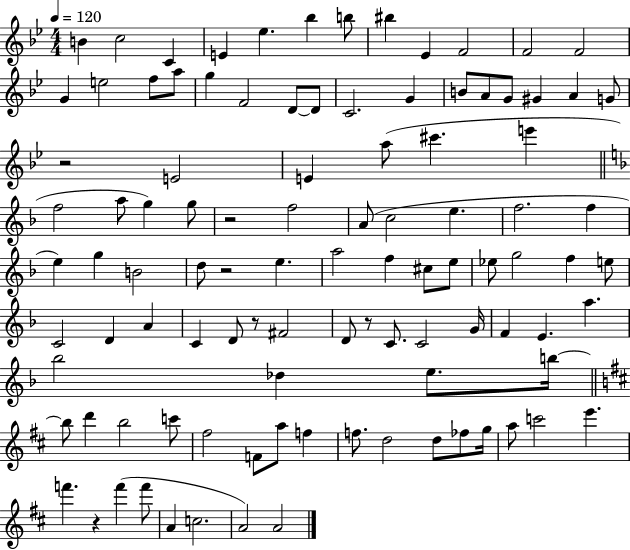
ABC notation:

X:1
T:
M:4/4
L:1/8
Q:1/4=120
K:Bb
=B2 c4 C2 | =E2 _e3 b2 =b | ^b2 E2 F4 | F4 F4 |
G2 =e4 f a | g2 F4 D- D | C6 G2 | =B A G ^G2 A2 =G |
z4 =E4 | =E2 (a ^c'3 =e'2 ||
K:F
f4 a g2) g | z4 f4 | (A c4 e3 | f6 f2 |
e2) g2 =B4 | d z4 e3 | a4 f2 ^c e | _e g4 f2 =e |
C4 D2 A2 | C2 D z ^F4 | D z C3/2 C4 G/2 | F2 E3 a3 |
b4 _d2 e3/2 =b/2- ||
K:D
b d'2 b4 =c' | f4 =F a =f2 | =f3/2 d4 d _f g/2 | a =c'4 e'3 |
=f'3 z2 (=f'2 =f' | A2 =c6 | A4) A4 |]